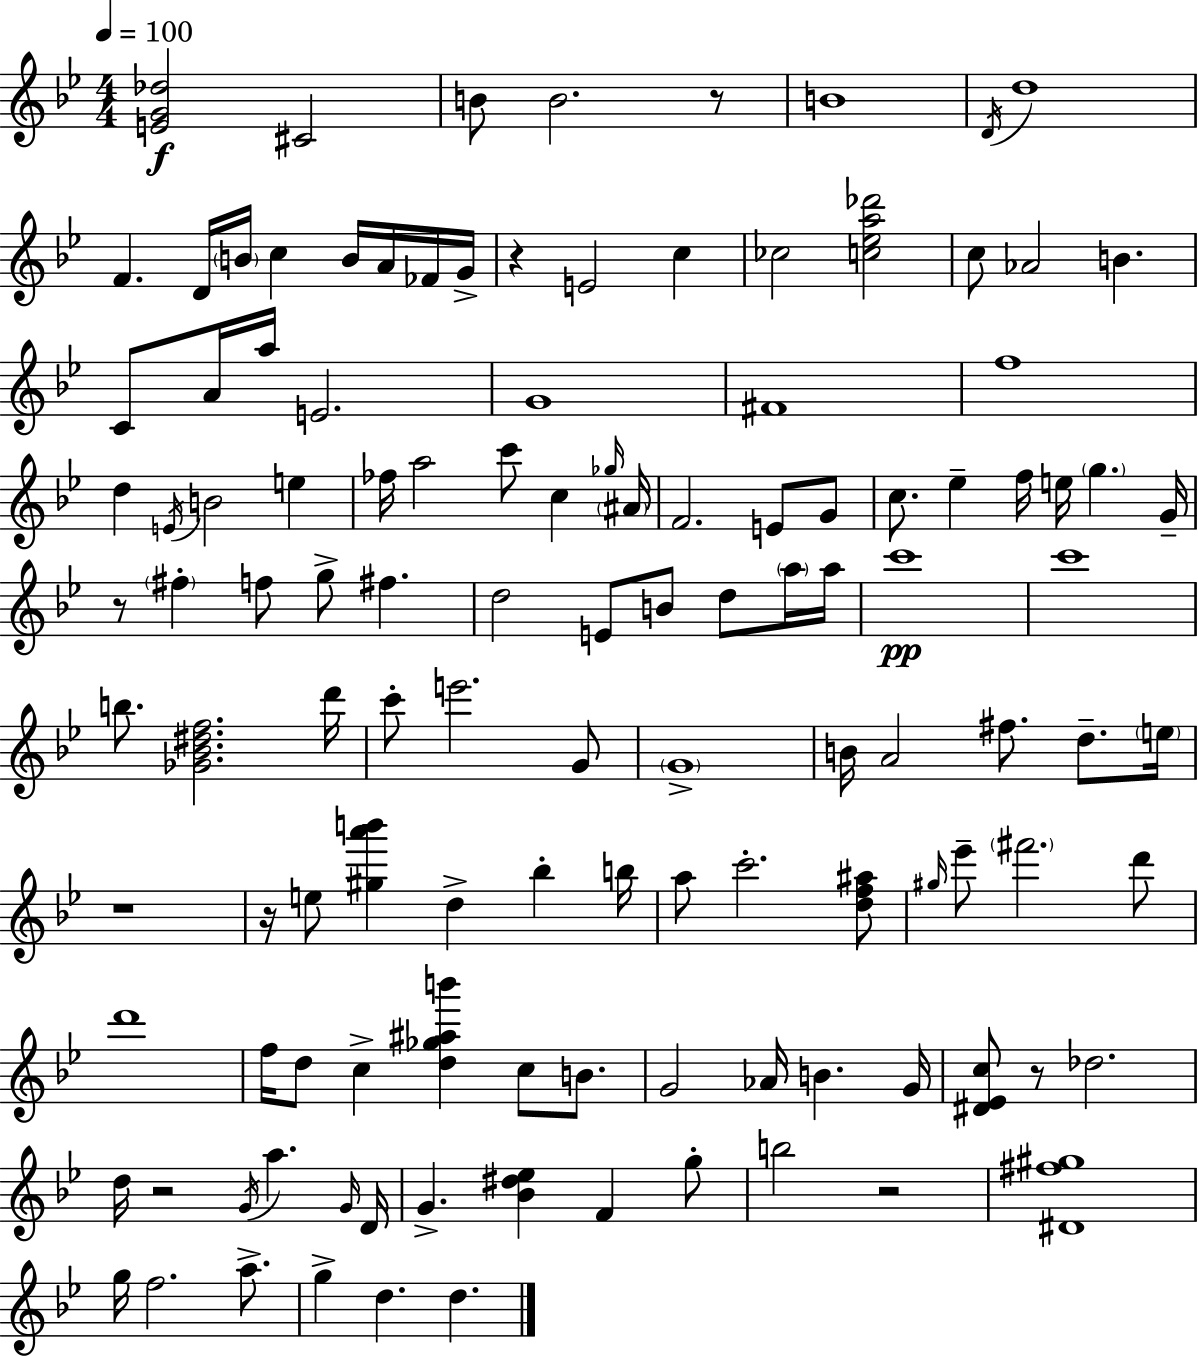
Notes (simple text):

[E4,G4,Db5]/h C#4/h B4/e B4/h. R/e B4/w {D4/s} D5/w F4/q. D4/s B4/s C5/q B4/s A4/s Fb4/s G4/s R/q E4/h C5/q Cb5/h [C5,Eb5,A5,Db6]/h C5/e Ab4/h B4/q. C4/e A4/s A5/s E4/h. G4/w F#4/w F5/w D5/q {E4/s} B4/h E5/q Fb5/s A5/h C6/e C5/q {Gb5/s} A#4/s F4/h. E4/e G4/e C5/e. Eb5/q F5/s E5/s G5/q. G4/s R/e F#5/q F5/e G5/e F#5/q. D5/h E4/e B4/e D5/e A5/s A5/s C6/w C6/w B5/e. [Gb4,Bb4,D#5,F5]/h. D6/s C6/e E6/h. G4/e G4/w B4/s A4/h F#5/e. D5/e. E5/s R/w R/s E5/e [G#5,A6,B6]/q D5/q Bb5/q B5/s A5/e C6/h. [D5,F5,A#5]/e {G#5/s} Eb6/e F#6/h. D6/e D6/w F5/s D5/e C5/q [D5,Gb5,A#5,B6]/q C5/e B4/e. G4/h Ab4/s B4/q. G4/s [D#4,Eb4,C5]/e R/e Db5/h. D5/s R/h {G4/s} A5/q. {G4/s} D4/s G4/q. [Bb4,D#5,Eb5]/q F4/q G5/e B5/h R/h [D#4,F#5,G#5]/w G5/s F5/h. A5/e. G5/q D5/q. D5/q.